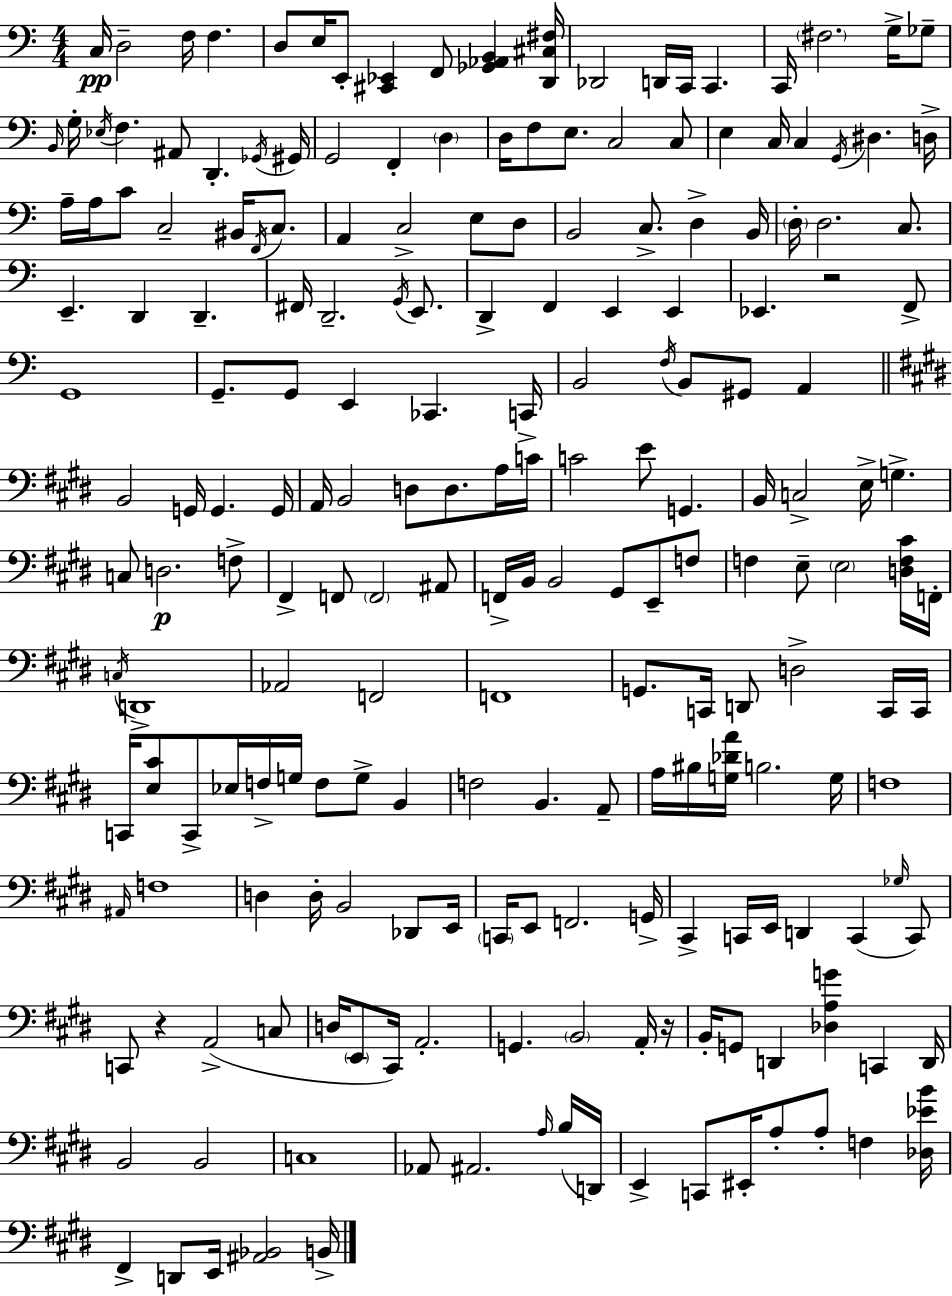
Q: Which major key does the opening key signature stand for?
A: C major